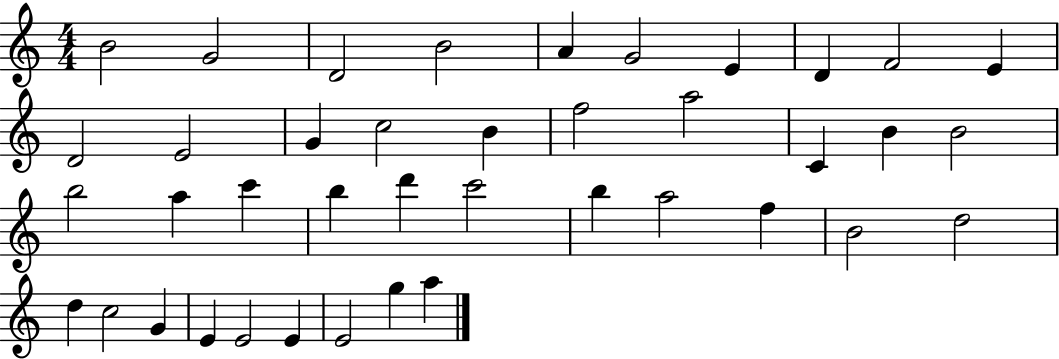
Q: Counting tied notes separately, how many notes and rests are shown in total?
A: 40